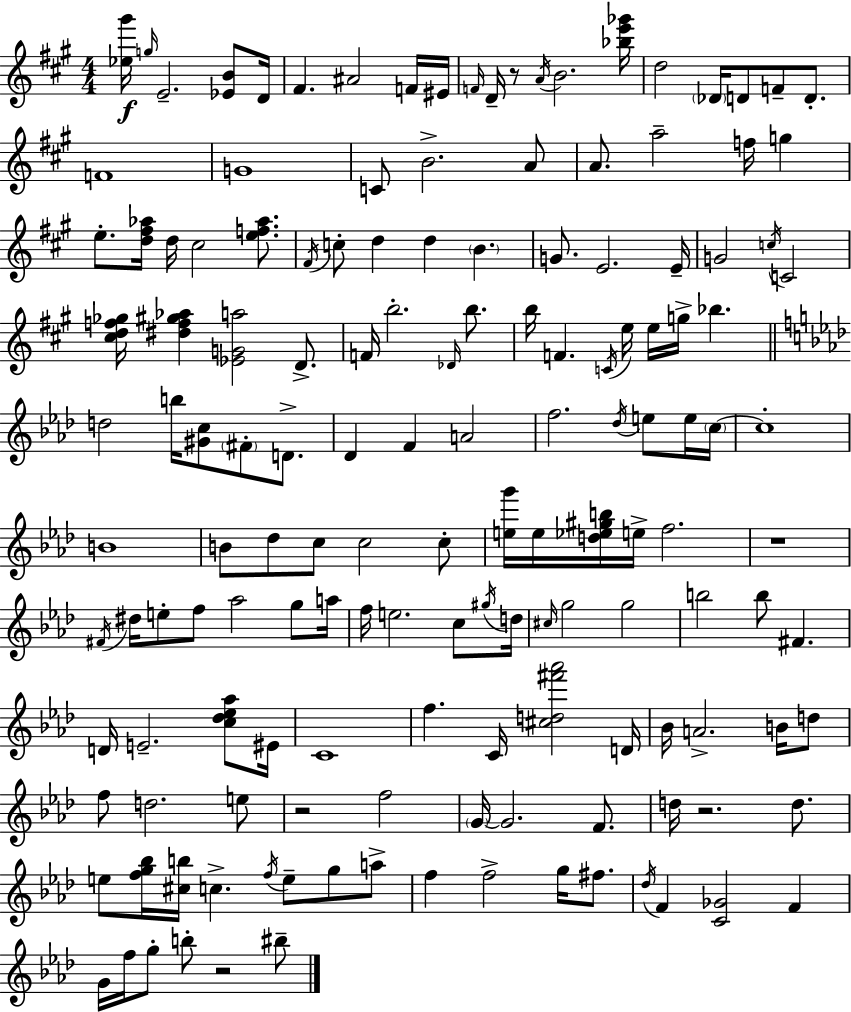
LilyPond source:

{
  \clef treble
  \numericTimeSignature
  \time 4/4
  \key a \major
  <ees'' gis'''>16\f \grace { g''16 } e'2.-- <ees' b'>8 d'16 | fis'4. ais'2 f'16 eis'16 | \grace { f'16 } d'16-- r8 \acciaccatura { a'16 } b'2. <bes'' e''' ges'''>16 | d''2 \parenthesize des'16 d'8 f'8-- d'8.-. | \break f'1 | g'1 | c'8 b'2.-> a'8 | a'8. a''2-- f''16 g''4 | \break e''8.-. <d'' fis'' aes''>16 d''16 cis''2 <e'' f'' aes''>8. | \acciaccatura { fis'16 } c''8-. d''4 d''4 \parenthesize b'4. | g'8. e'2. e'16-- | g'2 \acciaccatura { c''16 } c'2 | \break <cis'' d'' f'' ges''>16 <dis'' f'' gis'' aes''>4 <ees' g' a''>2 d'8.-> | f'16 b''2.-. \grace { des'16 } b''8. | b''16 f'4. \acciaccatura { c'16 } e''16 e''16 g''16-> bes''4. | \bar "||" \break \key f \minor d''2 b''16 <gis' c''>8 \parenthesize fis'8-. d'8.-> | des'4 f'4 a'2 | f''2. \acciaccatura { des''16 } e''8 e''16 \parenthesize c''16~ | c''1-. | \break b'1 | b'8 des''8 c''8 c''2 c''8-. | <e'' g'''>16 e''16 <d'' ees'' gis'' b''>16 e''16-> f''2. | r1 | \break \acciaccatura { fis'16 } dis''16 e''8-. f''8 aes''2 g''8 a''16 | f''16 e''2. c''8 \acciaccatura { gis''16 } d''16 | \grace { cis''16 } g''2 g''2 | b''2 b''8 fis'4. | \break d'16 e'2.-- <c'' des'' ees'' aes''>8 eis'16 | c'1 | f''4. c'16 <cis'' d'' fis''' aes'''>2 d'16 | bes'16 a'2.-> b'16 d''8 | \break f''8 d''2. e''8 | r2 f''2 | \parenthesize g'16~ g'2. f'8. | d''16 r2. d''8. | \break e''8 <f'' g'' bes''>16 <cis'' b''>16 c''4.-> \acciaccatura { f''16 } e''8-- g''8 a''8-> | f''4 f''2-> g''16 fis''8. | \acciaccatura { des''16 } f'4 <c' ges'>2 f'4 | g'16 f''16 g''8-. b''8-. r2 bis''8-- | \break \bar "|."
}